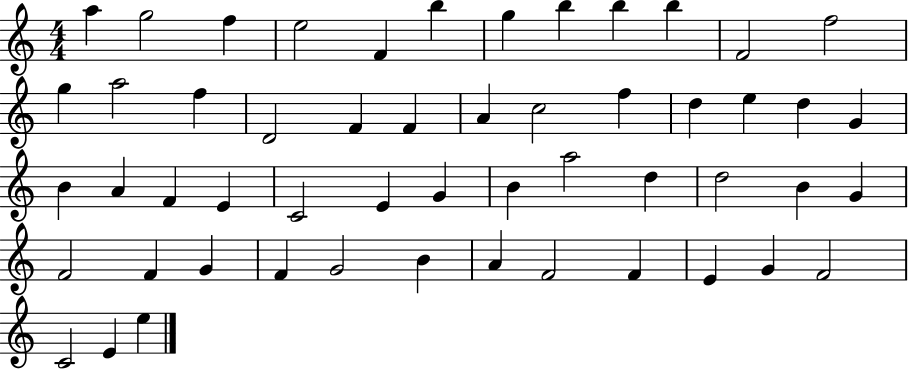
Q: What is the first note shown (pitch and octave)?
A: A5